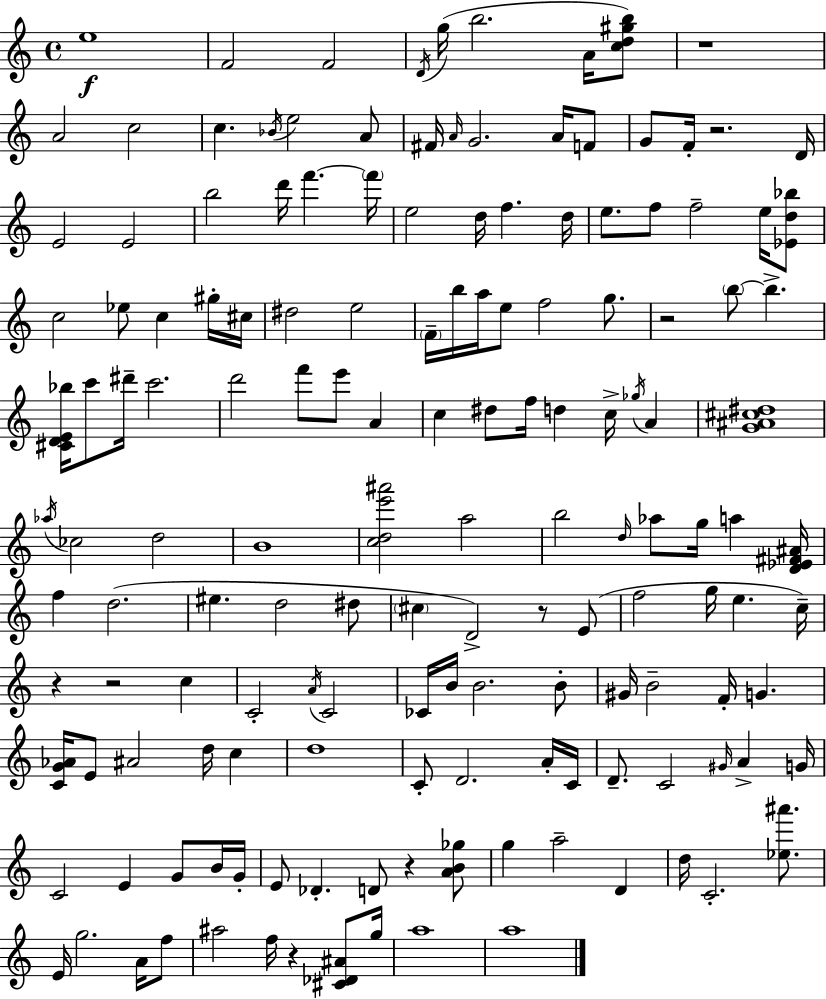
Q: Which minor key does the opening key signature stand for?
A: A minor